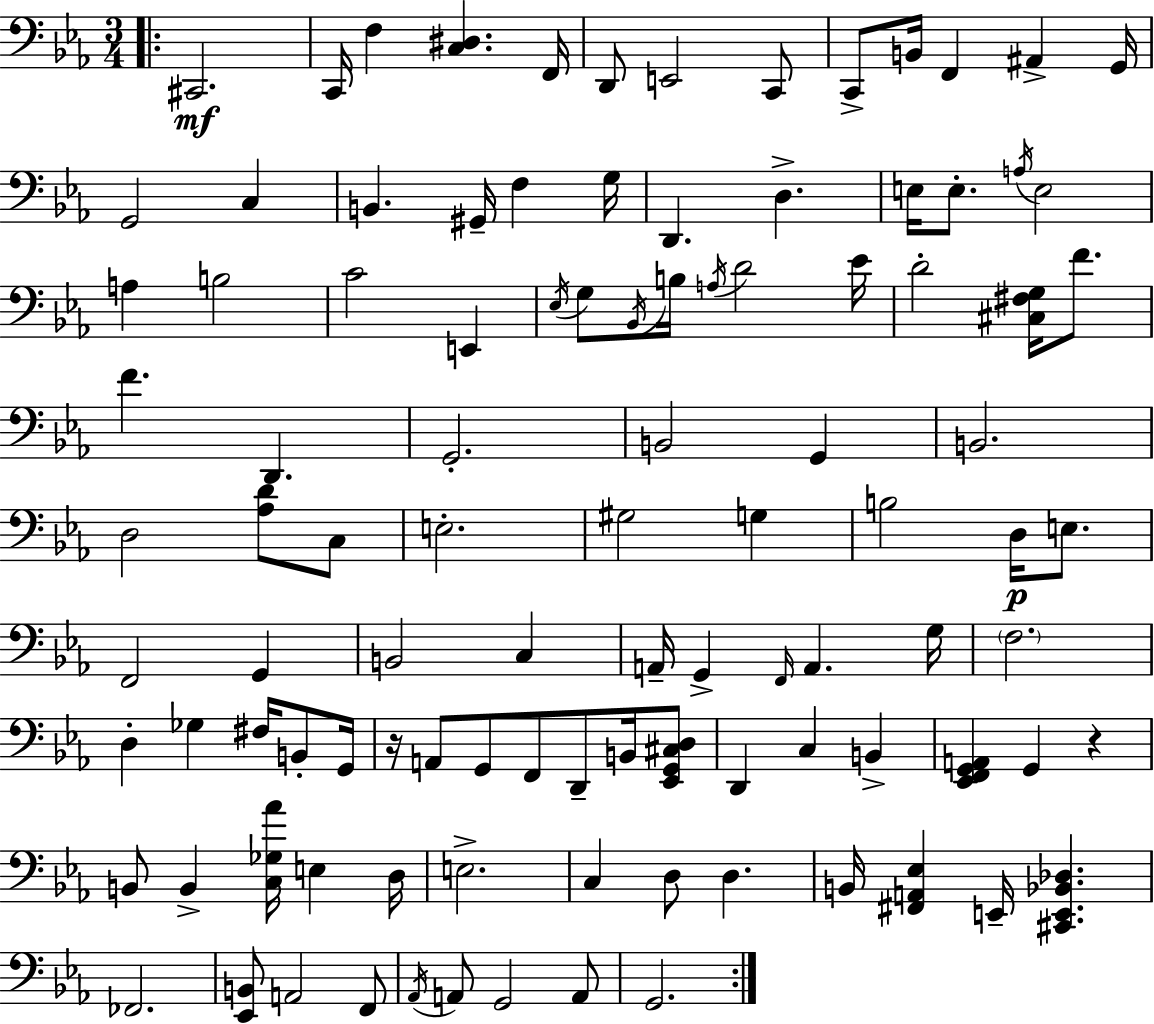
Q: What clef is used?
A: bass